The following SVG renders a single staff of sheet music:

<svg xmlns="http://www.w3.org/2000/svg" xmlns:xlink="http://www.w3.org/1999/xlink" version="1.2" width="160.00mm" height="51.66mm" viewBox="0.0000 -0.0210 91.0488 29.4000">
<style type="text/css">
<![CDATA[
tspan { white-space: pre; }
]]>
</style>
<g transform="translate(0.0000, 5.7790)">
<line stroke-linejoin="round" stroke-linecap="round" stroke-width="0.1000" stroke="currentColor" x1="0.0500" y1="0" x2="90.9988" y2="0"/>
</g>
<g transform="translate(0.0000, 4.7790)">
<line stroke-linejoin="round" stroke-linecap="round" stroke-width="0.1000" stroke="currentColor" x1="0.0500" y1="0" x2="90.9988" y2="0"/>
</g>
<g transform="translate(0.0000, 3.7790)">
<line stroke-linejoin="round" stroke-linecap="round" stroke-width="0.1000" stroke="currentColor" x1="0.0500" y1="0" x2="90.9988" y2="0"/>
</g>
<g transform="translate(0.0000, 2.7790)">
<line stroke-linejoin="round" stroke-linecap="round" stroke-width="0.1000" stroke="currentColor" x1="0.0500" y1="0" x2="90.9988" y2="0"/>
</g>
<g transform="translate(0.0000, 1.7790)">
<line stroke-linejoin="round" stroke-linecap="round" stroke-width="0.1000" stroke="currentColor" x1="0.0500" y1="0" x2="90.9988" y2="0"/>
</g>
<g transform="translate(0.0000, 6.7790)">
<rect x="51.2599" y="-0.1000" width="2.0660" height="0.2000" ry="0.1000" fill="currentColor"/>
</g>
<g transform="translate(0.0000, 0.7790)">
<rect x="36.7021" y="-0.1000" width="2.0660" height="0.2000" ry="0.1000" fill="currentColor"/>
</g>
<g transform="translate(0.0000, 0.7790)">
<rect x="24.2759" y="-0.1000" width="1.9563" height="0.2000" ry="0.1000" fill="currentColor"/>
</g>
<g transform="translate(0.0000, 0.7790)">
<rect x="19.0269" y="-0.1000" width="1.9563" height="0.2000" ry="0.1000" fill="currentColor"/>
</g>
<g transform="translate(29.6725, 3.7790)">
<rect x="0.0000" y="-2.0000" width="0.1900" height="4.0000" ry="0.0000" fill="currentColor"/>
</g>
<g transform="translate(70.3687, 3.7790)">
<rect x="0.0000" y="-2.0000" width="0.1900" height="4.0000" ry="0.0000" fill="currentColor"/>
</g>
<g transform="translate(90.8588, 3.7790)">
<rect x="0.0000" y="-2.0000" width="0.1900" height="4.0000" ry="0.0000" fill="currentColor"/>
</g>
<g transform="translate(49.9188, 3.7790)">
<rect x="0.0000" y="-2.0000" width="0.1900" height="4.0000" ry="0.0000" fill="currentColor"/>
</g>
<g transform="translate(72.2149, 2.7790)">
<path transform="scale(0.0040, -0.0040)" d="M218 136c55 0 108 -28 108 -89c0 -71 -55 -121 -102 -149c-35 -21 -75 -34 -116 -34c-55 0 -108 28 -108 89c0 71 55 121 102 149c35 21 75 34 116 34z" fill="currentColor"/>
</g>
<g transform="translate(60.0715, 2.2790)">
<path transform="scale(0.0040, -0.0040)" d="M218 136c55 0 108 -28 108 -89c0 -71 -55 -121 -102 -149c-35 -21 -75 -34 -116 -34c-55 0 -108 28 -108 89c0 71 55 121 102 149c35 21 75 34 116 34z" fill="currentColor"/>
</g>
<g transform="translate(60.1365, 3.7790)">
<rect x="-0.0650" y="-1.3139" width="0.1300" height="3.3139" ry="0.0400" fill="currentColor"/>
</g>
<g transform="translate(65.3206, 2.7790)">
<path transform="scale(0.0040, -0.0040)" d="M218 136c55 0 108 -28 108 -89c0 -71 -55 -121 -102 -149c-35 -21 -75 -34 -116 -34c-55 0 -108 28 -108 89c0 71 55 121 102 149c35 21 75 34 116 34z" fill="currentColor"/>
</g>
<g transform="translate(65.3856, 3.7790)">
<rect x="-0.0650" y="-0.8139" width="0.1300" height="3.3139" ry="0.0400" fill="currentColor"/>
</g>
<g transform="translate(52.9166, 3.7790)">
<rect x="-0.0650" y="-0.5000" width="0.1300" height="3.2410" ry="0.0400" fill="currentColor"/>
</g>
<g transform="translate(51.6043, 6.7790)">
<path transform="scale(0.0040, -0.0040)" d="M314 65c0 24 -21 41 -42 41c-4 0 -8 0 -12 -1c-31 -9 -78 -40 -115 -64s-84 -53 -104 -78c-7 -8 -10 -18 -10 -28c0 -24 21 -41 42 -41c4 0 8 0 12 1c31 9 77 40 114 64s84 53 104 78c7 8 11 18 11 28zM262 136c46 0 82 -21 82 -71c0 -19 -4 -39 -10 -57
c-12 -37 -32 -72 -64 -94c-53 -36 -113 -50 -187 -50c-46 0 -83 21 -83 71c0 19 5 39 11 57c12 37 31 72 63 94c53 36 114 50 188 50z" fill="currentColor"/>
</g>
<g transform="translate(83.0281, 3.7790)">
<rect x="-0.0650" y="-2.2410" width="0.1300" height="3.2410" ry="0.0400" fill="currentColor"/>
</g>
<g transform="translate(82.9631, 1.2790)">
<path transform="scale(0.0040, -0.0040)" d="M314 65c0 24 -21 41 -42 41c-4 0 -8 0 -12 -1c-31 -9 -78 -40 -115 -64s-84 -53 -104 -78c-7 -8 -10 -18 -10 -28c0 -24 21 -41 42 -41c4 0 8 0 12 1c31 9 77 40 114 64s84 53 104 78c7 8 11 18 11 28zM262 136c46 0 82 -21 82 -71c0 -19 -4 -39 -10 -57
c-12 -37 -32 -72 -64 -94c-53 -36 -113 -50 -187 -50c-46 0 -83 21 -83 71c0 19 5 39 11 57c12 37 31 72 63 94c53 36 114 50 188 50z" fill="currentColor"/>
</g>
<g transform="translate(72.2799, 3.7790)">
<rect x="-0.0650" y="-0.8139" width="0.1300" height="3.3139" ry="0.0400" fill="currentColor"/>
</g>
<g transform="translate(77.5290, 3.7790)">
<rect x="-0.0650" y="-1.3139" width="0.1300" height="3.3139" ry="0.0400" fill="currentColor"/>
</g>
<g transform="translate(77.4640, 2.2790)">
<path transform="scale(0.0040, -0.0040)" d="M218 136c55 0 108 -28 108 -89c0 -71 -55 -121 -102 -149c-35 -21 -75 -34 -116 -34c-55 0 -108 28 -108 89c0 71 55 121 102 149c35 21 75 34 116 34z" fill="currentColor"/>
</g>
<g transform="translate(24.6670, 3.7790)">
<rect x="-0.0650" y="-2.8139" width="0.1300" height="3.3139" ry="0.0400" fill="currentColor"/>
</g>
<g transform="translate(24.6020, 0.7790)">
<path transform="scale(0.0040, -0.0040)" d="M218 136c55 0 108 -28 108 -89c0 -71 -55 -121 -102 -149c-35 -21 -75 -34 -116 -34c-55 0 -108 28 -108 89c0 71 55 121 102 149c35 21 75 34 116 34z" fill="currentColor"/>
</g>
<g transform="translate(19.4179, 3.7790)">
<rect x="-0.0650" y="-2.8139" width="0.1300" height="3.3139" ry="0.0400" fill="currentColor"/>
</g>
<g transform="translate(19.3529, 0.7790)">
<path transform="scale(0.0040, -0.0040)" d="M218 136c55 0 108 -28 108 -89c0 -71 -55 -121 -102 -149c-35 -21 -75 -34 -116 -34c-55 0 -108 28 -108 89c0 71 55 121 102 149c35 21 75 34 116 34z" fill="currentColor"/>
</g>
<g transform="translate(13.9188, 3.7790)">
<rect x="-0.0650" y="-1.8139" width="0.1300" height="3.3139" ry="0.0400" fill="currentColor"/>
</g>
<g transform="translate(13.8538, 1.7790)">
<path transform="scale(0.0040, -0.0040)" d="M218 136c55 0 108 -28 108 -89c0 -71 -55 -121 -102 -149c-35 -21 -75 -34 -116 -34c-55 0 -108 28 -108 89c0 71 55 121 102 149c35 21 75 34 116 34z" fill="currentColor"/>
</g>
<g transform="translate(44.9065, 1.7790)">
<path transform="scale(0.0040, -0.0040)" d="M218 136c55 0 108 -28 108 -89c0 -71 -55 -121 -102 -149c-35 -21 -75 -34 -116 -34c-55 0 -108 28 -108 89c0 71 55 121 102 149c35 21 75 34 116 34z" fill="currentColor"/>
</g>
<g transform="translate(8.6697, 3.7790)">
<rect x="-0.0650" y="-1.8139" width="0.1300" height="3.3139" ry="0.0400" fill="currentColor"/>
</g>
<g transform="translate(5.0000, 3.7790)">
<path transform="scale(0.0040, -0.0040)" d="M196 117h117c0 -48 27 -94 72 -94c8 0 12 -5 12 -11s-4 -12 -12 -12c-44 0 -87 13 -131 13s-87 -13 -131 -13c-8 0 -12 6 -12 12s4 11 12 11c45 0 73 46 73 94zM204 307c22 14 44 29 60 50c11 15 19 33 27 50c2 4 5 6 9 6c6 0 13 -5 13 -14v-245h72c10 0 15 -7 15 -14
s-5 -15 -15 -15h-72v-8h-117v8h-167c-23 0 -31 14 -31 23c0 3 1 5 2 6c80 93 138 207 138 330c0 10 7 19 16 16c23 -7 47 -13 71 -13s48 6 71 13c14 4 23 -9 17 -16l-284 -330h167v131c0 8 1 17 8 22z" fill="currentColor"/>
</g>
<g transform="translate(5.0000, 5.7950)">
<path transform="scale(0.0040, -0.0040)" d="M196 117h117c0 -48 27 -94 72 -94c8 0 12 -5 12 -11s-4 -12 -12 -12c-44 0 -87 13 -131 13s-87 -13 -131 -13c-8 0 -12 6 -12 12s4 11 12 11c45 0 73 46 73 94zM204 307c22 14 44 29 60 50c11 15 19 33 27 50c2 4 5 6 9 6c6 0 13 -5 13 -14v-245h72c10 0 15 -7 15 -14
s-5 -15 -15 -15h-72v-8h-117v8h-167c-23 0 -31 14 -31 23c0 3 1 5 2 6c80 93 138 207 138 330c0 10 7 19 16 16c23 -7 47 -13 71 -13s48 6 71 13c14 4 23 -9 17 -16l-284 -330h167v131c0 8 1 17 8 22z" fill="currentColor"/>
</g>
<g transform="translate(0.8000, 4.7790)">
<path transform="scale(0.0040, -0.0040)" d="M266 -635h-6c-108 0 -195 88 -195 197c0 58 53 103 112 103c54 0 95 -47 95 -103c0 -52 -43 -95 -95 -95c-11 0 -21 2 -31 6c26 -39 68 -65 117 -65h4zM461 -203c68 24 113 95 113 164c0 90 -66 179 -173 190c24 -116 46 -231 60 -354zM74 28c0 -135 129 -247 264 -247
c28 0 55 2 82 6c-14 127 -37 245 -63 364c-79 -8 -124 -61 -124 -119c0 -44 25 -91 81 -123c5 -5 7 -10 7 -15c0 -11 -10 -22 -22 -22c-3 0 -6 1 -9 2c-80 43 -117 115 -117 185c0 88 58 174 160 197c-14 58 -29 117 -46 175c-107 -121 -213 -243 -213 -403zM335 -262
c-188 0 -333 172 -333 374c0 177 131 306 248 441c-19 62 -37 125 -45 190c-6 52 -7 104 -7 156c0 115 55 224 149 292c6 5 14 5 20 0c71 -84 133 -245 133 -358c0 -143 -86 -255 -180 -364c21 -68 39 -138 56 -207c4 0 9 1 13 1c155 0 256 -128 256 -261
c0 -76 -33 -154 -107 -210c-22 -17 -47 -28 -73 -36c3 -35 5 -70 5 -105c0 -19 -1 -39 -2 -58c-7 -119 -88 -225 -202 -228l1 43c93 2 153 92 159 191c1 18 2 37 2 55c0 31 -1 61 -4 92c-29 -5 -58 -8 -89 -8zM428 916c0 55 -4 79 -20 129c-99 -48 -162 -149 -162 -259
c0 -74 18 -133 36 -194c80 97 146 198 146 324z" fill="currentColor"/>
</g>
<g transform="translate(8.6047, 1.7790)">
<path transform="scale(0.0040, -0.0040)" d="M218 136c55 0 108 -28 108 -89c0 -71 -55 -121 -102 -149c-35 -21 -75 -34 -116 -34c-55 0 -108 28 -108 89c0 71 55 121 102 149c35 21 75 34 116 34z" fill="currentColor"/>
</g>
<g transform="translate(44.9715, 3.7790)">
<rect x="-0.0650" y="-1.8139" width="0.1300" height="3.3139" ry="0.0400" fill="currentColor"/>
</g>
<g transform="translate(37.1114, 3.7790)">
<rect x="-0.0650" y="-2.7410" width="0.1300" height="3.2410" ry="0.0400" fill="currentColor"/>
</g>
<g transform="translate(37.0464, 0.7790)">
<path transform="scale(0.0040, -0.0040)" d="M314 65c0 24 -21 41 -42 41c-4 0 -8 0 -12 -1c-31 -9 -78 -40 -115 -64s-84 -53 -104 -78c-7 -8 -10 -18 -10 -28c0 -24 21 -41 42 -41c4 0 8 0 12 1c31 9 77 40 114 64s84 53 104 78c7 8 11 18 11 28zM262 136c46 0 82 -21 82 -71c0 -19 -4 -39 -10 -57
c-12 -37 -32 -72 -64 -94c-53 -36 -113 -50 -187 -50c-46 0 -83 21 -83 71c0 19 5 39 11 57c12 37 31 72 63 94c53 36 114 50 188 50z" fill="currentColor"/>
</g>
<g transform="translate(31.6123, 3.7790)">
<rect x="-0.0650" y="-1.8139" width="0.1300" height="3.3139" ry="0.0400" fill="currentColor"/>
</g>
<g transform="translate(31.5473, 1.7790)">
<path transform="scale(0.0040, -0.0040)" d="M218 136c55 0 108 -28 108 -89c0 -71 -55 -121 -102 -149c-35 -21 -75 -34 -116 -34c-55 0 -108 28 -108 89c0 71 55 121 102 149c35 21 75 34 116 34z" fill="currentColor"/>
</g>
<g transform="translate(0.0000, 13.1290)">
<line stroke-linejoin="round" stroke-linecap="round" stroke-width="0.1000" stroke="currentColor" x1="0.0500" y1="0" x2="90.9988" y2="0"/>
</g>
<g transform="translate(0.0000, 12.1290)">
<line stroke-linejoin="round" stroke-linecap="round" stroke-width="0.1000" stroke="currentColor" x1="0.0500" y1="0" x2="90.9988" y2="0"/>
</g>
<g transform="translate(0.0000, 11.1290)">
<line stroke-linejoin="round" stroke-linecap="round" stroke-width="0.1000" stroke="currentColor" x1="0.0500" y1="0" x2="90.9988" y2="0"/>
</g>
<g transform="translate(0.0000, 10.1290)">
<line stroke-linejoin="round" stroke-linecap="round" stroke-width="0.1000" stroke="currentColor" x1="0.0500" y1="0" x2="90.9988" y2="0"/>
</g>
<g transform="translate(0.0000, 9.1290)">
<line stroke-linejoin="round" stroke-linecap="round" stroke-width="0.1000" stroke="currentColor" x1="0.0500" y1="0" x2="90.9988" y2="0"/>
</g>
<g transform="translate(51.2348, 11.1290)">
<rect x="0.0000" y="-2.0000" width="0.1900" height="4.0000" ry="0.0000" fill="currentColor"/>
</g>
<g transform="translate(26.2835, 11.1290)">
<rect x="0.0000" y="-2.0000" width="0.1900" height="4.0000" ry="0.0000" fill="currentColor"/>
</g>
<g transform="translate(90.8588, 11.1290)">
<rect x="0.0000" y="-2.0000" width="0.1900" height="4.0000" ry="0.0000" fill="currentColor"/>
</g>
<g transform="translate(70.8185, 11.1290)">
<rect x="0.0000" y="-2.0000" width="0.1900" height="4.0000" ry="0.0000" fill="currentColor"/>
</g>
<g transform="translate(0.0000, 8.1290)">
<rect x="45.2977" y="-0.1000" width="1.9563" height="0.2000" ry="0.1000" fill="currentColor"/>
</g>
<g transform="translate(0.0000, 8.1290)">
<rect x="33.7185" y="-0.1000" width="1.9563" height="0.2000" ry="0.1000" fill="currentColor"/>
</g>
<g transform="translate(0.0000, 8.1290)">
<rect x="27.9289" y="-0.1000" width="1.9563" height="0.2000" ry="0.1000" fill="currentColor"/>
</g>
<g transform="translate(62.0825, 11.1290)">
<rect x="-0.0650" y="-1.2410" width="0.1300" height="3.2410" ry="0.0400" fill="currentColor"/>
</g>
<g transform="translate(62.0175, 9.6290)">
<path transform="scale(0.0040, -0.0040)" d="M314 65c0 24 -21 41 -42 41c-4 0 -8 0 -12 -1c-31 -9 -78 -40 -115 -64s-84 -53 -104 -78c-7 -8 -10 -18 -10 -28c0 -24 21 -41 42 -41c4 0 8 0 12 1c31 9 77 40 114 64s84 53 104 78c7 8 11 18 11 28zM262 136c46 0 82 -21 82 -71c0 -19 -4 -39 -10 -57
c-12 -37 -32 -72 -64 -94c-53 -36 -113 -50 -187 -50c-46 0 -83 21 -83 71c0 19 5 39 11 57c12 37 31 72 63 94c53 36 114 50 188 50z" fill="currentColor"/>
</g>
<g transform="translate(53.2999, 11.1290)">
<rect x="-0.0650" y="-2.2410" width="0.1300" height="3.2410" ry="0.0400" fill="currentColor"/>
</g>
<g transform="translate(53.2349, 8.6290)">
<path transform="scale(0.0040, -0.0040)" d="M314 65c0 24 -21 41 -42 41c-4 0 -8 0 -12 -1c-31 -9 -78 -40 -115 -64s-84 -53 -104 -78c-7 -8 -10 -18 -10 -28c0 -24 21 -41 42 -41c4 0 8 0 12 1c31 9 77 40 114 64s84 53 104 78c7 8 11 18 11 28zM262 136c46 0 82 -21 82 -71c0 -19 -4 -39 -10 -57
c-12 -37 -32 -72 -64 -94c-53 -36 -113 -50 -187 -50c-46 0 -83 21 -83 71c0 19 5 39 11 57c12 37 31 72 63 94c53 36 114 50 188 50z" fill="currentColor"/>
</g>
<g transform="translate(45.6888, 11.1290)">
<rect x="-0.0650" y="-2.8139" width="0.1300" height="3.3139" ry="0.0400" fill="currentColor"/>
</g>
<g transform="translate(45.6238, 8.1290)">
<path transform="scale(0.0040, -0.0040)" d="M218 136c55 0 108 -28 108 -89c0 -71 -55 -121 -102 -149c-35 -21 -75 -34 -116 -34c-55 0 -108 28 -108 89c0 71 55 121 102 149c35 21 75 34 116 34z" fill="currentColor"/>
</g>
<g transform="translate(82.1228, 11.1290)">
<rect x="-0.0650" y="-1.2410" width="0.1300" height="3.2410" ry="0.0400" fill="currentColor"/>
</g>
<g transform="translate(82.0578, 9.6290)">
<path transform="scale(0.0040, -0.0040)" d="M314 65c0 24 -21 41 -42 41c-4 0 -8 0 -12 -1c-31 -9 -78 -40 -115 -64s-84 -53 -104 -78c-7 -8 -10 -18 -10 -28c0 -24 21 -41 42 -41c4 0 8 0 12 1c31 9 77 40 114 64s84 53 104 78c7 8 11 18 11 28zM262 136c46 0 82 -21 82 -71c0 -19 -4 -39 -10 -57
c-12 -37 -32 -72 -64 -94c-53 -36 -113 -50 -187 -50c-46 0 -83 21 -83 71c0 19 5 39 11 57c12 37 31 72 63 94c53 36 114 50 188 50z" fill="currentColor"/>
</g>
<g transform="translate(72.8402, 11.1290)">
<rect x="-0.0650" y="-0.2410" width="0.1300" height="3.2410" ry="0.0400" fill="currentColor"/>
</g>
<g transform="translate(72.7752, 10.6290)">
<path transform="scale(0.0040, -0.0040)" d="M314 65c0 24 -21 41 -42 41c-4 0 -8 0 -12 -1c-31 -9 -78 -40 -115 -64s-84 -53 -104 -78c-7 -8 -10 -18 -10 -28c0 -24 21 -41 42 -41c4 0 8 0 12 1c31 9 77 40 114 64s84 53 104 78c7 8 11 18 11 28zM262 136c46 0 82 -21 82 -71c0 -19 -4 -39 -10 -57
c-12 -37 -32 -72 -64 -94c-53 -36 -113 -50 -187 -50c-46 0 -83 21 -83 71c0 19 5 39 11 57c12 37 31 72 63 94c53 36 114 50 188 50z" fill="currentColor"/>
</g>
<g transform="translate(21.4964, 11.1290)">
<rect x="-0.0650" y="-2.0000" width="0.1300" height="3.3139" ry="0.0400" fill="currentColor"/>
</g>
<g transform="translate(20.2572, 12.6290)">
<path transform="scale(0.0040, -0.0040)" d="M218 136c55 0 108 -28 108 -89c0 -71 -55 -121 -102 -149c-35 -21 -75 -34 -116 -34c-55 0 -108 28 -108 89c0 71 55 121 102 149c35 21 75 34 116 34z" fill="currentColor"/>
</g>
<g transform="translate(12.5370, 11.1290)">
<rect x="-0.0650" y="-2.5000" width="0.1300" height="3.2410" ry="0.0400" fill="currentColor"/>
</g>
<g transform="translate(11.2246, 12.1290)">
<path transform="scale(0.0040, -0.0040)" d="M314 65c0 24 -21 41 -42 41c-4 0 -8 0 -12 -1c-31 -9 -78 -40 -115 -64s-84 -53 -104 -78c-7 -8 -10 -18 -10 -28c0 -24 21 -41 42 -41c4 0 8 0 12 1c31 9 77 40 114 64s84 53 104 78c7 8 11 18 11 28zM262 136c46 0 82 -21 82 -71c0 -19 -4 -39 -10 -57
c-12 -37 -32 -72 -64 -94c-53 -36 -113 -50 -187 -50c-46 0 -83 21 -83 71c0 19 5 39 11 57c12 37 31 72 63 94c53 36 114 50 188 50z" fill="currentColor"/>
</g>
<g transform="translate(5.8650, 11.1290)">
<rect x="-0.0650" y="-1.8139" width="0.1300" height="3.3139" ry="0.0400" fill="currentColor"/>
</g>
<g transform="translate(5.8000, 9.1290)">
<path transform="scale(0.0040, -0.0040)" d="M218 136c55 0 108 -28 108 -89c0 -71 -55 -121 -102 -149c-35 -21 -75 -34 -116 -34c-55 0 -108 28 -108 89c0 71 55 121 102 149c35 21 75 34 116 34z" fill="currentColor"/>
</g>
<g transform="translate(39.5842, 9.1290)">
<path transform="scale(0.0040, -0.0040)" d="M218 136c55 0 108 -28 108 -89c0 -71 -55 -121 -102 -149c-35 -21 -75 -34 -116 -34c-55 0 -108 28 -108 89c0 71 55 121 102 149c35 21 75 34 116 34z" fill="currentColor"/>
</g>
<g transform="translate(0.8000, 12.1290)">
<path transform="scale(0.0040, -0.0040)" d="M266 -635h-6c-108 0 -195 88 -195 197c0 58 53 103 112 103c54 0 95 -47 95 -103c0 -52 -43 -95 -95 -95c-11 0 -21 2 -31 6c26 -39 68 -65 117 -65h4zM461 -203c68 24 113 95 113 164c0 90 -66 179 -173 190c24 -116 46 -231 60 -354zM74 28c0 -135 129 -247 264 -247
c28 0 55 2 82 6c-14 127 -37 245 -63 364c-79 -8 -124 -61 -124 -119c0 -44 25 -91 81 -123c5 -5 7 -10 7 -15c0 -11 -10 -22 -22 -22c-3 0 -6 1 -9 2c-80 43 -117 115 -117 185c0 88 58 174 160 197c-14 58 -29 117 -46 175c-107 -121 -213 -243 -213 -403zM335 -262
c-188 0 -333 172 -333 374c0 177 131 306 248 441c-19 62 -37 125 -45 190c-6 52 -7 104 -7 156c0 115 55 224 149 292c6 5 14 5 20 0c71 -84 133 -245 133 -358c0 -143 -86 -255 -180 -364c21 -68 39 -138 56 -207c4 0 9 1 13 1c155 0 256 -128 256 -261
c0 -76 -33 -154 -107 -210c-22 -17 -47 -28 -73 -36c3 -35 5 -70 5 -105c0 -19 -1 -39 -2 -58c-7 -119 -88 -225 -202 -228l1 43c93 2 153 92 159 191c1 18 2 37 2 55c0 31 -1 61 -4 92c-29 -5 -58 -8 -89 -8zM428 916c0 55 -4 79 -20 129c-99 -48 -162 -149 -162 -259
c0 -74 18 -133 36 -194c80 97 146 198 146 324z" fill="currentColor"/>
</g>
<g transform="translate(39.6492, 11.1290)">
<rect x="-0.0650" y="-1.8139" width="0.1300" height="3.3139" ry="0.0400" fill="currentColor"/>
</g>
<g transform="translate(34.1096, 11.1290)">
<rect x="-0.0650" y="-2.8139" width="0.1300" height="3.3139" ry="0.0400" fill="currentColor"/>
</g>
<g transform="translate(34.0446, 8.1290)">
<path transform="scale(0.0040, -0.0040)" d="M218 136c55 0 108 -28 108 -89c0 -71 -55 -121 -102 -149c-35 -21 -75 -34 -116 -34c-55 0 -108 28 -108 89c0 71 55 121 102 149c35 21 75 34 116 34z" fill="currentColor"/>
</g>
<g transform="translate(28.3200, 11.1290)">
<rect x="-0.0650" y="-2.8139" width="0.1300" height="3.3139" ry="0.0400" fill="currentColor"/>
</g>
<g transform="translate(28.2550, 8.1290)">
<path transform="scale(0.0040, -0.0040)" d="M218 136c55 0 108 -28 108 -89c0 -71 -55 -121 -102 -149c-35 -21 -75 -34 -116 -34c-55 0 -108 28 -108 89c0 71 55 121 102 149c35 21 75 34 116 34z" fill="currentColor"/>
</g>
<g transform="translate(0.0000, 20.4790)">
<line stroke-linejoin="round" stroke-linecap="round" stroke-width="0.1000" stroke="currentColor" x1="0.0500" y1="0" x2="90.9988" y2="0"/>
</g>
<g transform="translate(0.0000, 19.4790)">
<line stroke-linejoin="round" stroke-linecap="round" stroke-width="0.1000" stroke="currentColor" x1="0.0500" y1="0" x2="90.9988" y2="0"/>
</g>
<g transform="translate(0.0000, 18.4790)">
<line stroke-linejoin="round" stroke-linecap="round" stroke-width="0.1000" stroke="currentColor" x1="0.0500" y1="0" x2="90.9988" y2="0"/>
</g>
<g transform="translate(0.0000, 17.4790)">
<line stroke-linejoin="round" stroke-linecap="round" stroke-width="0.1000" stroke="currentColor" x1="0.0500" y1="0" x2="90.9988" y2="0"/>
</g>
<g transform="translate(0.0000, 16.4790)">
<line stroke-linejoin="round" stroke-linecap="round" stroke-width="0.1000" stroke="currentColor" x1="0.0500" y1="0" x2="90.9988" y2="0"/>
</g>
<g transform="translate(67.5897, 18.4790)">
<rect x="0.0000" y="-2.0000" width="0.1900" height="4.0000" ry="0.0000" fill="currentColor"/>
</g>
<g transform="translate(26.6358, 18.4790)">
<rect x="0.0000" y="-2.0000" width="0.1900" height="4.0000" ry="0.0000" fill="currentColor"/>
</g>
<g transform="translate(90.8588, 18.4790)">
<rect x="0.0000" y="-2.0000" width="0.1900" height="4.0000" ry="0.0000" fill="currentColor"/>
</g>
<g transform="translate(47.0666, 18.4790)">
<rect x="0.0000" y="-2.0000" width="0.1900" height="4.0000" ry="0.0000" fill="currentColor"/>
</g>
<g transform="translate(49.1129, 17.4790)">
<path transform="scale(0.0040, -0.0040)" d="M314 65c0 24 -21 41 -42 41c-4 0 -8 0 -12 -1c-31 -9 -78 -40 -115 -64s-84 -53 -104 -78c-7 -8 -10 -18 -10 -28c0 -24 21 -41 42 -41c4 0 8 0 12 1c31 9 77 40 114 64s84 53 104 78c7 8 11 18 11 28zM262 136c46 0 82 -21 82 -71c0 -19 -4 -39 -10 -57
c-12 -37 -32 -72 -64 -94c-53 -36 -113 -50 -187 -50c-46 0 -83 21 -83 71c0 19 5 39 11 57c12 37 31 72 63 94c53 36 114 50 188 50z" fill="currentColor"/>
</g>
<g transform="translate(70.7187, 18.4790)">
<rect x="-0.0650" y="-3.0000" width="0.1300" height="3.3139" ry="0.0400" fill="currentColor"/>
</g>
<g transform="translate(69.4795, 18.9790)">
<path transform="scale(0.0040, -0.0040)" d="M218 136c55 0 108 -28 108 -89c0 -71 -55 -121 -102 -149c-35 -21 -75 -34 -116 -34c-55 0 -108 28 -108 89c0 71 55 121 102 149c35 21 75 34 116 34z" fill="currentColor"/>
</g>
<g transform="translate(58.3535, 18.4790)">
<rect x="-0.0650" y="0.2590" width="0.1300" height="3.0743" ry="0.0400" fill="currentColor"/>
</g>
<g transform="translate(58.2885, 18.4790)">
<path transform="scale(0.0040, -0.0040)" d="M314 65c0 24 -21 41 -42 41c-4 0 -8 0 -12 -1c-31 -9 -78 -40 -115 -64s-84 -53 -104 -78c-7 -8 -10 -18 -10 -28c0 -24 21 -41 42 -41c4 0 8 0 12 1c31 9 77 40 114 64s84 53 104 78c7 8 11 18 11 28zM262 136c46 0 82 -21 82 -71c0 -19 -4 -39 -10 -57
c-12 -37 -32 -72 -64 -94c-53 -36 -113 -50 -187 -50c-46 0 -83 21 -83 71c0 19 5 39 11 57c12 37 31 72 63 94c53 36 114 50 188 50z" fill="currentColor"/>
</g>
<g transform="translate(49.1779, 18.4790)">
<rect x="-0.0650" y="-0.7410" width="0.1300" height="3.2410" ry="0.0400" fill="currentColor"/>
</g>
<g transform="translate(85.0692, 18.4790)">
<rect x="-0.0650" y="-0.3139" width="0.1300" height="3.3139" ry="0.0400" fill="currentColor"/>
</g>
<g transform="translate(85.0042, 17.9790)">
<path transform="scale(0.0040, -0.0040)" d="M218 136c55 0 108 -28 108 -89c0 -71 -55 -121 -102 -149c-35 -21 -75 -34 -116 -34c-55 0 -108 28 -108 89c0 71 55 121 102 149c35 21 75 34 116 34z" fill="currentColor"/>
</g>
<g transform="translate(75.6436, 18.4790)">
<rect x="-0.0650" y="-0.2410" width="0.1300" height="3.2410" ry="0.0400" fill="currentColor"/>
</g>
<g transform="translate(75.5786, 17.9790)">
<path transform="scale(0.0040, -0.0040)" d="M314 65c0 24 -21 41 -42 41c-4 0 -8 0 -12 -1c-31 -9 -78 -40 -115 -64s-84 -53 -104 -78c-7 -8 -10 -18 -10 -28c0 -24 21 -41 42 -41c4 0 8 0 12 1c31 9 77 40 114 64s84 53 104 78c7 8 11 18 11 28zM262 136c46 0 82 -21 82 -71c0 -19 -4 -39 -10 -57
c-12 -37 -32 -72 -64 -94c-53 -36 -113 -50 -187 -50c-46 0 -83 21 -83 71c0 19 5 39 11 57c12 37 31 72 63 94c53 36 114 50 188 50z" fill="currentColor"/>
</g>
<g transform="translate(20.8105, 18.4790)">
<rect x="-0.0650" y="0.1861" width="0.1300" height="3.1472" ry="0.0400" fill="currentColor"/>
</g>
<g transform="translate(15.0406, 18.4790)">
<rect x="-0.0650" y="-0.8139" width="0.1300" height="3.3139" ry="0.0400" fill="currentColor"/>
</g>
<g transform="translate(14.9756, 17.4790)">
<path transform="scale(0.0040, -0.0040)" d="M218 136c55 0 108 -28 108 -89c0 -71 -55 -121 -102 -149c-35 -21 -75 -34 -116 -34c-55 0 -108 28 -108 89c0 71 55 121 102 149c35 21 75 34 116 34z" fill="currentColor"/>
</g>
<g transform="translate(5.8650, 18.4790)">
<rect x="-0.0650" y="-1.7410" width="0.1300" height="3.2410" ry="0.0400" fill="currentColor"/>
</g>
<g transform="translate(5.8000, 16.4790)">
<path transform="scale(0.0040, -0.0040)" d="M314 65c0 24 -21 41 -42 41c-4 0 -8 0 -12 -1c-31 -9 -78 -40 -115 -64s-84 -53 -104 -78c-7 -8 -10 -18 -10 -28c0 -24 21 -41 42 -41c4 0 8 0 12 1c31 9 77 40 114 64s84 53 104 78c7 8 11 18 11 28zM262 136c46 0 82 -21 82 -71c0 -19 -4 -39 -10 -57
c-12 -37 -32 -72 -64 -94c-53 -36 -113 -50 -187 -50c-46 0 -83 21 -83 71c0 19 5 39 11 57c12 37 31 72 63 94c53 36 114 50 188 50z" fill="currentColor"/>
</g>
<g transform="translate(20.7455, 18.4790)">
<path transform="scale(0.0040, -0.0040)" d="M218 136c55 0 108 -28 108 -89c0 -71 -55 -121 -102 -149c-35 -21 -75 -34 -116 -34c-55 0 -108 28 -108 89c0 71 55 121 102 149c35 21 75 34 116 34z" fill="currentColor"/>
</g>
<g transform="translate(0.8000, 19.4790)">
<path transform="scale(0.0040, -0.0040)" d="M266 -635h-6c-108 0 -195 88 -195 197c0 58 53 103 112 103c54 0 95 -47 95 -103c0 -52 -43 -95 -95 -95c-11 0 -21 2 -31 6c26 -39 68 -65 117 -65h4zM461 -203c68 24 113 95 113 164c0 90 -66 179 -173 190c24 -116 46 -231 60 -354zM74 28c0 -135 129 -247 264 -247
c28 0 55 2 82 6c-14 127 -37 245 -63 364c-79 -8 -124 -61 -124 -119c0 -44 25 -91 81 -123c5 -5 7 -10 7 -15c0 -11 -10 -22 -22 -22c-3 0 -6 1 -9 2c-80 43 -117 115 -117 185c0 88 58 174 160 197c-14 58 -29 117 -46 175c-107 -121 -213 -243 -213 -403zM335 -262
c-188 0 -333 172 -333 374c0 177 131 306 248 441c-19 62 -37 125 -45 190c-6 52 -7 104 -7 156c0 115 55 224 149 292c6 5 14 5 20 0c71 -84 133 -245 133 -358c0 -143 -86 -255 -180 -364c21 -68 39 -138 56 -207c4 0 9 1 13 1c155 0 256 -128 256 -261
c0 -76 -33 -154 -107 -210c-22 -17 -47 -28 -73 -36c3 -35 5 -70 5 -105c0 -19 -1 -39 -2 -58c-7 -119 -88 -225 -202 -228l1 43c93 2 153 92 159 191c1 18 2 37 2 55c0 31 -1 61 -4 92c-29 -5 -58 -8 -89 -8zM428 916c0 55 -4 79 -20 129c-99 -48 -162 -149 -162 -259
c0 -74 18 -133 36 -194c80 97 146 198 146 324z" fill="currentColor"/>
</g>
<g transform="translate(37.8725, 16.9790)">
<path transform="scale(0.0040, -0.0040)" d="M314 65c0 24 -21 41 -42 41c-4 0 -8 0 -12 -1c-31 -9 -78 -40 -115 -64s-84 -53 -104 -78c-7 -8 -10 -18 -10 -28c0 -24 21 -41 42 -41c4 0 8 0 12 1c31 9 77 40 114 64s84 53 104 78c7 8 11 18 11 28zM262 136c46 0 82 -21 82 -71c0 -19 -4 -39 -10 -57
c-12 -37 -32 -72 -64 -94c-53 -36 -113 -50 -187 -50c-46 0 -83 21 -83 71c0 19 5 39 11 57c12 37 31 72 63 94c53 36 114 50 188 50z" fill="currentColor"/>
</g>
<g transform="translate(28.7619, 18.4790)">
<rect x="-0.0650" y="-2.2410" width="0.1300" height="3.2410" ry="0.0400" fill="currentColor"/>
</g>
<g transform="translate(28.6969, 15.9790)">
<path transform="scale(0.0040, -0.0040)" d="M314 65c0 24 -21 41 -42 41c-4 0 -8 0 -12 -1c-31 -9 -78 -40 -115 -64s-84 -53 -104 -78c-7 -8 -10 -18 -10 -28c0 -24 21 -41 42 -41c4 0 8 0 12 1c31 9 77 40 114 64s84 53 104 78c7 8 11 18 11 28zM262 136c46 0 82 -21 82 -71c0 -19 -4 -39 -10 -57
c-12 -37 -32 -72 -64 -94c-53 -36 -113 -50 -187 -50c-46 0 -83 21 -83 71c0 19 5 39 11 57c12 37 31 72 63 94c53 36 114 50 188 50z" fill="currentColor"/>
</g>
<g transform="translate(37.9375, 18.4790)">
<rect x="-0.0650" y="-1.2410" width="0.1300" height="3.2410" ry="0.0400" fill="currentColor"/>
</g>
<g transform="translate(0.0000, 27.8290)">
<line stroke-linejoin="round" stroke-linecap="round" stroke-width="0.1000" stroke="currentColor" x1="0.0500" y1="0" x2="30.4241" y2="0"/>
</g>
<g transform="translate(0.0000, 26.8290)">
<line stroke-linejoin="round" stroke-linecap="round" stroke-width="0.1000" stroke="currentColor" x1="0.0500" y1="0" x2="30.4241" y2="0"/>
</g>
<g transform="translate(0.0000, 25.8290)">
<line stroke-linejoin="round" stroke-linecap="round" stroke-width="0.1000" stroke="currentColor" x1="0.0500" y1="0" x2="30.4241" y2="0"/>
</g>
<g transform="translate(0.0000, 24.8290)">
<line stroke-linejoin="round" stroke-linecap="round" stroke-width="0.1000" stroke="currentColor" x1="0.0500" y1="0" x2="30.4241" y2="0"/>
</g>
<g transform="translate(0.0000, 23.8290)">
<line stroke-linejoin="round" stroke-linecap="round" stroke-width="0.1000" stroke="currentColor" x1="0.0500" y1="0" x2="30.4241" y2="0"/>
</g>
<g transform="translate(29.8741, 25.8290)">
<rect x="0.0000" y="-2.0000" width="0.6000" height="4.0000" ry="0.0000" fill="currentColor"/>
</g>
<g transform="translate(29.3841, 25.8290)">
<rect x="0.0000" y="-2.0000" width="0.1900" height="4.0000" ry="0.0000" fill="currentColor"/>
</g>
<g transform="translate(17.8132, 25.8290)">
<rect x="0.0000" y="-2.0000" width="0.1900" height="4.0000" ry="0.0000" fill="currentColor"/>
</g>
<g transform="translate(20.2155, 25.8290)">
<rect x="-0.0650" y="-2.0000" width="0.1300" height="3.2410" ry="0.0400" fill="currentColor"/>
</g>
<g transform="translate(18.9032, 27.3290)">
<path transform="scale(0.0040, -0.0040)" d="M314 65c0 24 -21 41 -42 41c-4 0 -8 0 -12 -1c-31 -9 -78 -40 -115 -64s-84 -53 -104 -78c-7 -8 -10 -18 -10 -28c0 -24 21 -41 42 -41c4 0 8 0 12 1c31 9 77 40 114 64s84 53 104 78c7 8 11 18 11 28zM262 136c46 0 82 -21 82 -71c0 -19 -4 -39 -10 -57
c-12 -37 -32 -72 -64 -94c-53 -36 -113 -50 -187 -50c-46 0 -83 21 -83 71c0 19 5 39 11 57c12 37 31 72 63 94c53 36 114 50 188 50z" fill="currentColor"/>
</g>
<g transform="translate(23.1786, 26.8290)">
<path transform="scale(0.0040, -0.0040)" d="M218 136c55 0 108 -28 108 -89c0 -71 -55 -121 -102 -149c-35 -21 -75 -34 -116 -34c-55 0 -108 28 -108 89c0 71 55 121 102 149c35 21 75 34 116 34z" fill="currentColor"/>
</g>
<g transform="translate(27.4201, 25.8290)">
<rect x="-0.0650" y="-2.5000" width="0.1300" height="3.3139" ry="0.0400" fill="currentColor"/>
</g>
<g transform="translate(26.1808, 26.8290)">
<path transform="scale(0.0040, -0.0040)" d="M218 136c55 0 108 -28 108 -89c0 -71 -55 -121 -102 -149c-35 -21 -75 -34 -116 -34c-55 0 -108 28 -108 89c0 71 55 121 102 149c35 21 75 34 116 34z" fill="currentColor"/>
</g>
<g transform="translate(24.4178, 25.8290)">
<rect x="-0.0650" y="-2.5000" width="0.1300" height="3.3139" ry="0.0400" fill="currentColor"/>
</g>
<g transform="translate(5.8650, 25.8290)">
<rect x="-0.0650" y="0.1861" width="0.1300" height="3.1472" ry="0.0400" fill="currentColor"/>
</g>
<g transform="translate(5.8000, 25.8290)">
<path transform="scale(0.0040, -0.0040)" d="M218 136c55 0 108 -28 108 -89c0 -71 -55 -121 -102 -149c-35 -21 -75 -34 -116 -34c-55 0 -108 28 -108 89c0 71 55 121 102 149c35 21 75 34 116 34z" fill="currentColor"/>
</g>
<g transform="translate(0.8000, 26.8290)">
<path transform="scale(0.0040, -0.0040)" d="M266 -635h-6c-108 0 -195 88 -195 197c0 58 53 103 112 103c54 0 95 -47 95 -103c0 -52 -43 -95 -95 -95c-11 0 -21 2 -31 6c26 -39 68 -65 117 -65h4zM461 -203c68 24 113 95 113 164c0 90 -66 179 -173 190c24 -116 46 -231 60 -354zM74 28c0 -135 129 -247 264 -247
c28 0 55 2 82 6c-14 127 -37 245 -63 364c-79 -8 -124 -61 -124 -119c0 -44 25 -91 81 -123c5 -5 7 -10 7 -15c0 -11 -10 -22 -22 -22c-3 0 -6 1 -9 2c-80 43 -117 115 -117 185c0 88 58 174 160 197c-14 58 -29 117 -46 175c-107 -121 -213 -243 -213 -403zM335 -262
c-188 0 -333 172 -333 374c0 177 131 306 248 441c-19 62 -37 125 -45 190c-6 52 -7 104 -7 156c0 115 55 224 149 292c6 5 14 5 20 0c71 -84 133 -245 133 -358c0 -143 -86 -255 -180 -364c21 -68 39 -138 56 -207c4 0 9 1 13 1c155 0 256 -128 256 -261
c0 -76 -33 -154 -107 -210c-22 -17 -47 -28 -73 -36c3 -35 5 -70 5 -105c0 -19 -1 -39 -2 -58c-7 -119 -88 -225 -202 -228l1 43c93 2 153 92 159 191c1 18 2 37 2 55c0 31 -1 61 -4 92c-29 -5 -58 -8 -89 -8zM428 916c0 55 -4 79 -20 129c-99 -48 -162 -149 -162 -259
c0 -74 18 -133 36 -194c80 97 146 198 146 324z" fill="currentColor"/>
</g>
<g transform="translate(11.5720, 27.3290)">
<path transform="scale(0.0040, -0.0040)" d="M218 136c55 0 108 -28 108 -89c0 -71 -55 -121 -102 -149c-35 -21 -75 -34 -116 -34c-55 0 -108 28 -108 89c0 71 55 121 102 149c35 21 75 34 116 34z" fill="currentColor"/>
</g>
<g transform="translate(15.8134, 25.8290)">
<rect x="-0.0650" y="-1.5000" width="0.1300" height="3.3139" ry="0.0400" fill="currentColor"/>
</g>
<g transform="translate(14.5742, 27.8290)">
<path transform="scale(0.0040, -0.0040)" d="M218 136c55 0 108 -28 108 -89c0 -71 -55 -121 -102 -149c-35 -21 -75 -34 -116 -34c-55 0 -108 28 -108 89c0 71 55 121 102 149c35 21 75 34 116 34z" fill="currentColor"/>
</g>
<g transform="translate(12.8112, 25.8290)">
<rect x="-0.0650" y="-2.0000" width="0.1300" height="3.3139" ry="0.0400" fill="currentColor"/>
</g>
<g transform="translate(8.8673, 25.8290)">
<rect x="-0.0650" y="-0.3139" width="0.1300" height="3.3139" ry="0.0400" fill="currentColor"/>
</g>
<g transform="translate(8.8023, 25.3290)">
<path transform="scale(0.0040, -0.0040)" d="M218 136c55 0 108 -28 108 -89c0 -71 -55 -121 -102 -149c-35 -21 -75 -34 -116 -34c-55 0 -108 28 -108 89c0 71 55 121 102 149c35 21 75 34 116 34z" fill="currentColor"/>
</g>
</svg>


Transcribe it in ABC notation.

X:1
T:
M:4/4
L:1/8
K:C
f2 f2 a2 a2 | f2 a4 f2 | C4 e2 d2 | d2 e2 g4 |
f2 G4 F2 | a2 a2 f2 a2 | g4 e4 | c4 e4 |
f4 d2 B2 | g4 e4 | d4 B4 | A2 c4 c2 |
B2 c2 F2 E2 | F4 G2 G2 |]